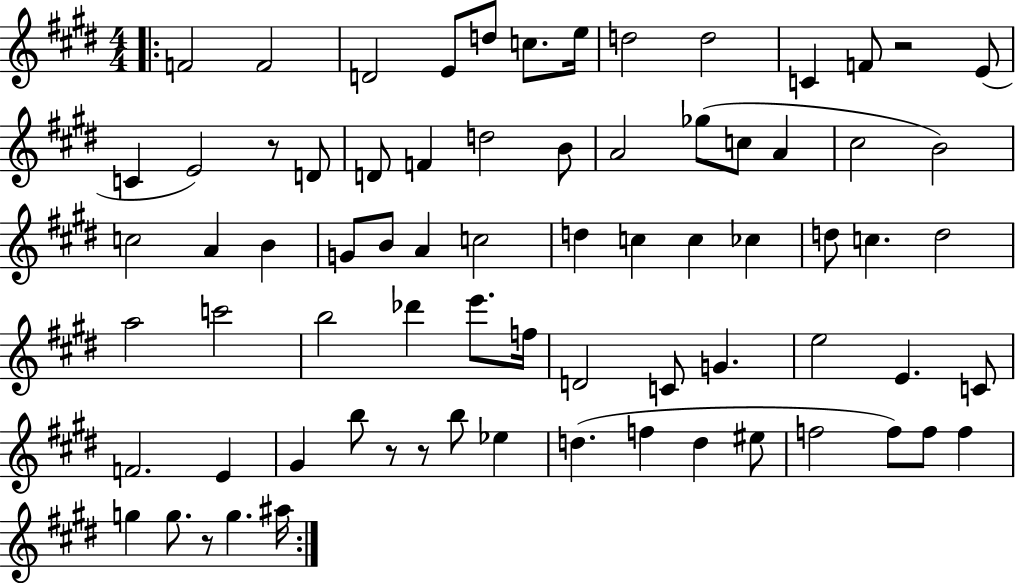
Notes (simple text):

F4/h F4/h D4/h E4/e D5/e C5/e. E5/s D5/h D5/h C4/q F4/e R/h E4/e C4/q E4/h R/e D4/e D4/e F4/q D5/h B4/e A4/h Gb5/e C5/e A4/q C#5/h B4/h C5/h A4/q B4/q G4/e B4/e A4/q C5/h D5/q C5/q C5/q Cb5/q D5/e C5/q. D5/h A5/h C6/h B5/h Db6/q E6/e. F5/s D4/h C4/e G4/q. E5/h E4/q. C4/e F4/h. E4/q G#4/q B5/e R/e R/e B5/e Eb5/q D5/q. F5/q D5/q E#5/e F5/h F5/e F5/e F5/q G5/q G5/e. R/e G5/q. A#5/s